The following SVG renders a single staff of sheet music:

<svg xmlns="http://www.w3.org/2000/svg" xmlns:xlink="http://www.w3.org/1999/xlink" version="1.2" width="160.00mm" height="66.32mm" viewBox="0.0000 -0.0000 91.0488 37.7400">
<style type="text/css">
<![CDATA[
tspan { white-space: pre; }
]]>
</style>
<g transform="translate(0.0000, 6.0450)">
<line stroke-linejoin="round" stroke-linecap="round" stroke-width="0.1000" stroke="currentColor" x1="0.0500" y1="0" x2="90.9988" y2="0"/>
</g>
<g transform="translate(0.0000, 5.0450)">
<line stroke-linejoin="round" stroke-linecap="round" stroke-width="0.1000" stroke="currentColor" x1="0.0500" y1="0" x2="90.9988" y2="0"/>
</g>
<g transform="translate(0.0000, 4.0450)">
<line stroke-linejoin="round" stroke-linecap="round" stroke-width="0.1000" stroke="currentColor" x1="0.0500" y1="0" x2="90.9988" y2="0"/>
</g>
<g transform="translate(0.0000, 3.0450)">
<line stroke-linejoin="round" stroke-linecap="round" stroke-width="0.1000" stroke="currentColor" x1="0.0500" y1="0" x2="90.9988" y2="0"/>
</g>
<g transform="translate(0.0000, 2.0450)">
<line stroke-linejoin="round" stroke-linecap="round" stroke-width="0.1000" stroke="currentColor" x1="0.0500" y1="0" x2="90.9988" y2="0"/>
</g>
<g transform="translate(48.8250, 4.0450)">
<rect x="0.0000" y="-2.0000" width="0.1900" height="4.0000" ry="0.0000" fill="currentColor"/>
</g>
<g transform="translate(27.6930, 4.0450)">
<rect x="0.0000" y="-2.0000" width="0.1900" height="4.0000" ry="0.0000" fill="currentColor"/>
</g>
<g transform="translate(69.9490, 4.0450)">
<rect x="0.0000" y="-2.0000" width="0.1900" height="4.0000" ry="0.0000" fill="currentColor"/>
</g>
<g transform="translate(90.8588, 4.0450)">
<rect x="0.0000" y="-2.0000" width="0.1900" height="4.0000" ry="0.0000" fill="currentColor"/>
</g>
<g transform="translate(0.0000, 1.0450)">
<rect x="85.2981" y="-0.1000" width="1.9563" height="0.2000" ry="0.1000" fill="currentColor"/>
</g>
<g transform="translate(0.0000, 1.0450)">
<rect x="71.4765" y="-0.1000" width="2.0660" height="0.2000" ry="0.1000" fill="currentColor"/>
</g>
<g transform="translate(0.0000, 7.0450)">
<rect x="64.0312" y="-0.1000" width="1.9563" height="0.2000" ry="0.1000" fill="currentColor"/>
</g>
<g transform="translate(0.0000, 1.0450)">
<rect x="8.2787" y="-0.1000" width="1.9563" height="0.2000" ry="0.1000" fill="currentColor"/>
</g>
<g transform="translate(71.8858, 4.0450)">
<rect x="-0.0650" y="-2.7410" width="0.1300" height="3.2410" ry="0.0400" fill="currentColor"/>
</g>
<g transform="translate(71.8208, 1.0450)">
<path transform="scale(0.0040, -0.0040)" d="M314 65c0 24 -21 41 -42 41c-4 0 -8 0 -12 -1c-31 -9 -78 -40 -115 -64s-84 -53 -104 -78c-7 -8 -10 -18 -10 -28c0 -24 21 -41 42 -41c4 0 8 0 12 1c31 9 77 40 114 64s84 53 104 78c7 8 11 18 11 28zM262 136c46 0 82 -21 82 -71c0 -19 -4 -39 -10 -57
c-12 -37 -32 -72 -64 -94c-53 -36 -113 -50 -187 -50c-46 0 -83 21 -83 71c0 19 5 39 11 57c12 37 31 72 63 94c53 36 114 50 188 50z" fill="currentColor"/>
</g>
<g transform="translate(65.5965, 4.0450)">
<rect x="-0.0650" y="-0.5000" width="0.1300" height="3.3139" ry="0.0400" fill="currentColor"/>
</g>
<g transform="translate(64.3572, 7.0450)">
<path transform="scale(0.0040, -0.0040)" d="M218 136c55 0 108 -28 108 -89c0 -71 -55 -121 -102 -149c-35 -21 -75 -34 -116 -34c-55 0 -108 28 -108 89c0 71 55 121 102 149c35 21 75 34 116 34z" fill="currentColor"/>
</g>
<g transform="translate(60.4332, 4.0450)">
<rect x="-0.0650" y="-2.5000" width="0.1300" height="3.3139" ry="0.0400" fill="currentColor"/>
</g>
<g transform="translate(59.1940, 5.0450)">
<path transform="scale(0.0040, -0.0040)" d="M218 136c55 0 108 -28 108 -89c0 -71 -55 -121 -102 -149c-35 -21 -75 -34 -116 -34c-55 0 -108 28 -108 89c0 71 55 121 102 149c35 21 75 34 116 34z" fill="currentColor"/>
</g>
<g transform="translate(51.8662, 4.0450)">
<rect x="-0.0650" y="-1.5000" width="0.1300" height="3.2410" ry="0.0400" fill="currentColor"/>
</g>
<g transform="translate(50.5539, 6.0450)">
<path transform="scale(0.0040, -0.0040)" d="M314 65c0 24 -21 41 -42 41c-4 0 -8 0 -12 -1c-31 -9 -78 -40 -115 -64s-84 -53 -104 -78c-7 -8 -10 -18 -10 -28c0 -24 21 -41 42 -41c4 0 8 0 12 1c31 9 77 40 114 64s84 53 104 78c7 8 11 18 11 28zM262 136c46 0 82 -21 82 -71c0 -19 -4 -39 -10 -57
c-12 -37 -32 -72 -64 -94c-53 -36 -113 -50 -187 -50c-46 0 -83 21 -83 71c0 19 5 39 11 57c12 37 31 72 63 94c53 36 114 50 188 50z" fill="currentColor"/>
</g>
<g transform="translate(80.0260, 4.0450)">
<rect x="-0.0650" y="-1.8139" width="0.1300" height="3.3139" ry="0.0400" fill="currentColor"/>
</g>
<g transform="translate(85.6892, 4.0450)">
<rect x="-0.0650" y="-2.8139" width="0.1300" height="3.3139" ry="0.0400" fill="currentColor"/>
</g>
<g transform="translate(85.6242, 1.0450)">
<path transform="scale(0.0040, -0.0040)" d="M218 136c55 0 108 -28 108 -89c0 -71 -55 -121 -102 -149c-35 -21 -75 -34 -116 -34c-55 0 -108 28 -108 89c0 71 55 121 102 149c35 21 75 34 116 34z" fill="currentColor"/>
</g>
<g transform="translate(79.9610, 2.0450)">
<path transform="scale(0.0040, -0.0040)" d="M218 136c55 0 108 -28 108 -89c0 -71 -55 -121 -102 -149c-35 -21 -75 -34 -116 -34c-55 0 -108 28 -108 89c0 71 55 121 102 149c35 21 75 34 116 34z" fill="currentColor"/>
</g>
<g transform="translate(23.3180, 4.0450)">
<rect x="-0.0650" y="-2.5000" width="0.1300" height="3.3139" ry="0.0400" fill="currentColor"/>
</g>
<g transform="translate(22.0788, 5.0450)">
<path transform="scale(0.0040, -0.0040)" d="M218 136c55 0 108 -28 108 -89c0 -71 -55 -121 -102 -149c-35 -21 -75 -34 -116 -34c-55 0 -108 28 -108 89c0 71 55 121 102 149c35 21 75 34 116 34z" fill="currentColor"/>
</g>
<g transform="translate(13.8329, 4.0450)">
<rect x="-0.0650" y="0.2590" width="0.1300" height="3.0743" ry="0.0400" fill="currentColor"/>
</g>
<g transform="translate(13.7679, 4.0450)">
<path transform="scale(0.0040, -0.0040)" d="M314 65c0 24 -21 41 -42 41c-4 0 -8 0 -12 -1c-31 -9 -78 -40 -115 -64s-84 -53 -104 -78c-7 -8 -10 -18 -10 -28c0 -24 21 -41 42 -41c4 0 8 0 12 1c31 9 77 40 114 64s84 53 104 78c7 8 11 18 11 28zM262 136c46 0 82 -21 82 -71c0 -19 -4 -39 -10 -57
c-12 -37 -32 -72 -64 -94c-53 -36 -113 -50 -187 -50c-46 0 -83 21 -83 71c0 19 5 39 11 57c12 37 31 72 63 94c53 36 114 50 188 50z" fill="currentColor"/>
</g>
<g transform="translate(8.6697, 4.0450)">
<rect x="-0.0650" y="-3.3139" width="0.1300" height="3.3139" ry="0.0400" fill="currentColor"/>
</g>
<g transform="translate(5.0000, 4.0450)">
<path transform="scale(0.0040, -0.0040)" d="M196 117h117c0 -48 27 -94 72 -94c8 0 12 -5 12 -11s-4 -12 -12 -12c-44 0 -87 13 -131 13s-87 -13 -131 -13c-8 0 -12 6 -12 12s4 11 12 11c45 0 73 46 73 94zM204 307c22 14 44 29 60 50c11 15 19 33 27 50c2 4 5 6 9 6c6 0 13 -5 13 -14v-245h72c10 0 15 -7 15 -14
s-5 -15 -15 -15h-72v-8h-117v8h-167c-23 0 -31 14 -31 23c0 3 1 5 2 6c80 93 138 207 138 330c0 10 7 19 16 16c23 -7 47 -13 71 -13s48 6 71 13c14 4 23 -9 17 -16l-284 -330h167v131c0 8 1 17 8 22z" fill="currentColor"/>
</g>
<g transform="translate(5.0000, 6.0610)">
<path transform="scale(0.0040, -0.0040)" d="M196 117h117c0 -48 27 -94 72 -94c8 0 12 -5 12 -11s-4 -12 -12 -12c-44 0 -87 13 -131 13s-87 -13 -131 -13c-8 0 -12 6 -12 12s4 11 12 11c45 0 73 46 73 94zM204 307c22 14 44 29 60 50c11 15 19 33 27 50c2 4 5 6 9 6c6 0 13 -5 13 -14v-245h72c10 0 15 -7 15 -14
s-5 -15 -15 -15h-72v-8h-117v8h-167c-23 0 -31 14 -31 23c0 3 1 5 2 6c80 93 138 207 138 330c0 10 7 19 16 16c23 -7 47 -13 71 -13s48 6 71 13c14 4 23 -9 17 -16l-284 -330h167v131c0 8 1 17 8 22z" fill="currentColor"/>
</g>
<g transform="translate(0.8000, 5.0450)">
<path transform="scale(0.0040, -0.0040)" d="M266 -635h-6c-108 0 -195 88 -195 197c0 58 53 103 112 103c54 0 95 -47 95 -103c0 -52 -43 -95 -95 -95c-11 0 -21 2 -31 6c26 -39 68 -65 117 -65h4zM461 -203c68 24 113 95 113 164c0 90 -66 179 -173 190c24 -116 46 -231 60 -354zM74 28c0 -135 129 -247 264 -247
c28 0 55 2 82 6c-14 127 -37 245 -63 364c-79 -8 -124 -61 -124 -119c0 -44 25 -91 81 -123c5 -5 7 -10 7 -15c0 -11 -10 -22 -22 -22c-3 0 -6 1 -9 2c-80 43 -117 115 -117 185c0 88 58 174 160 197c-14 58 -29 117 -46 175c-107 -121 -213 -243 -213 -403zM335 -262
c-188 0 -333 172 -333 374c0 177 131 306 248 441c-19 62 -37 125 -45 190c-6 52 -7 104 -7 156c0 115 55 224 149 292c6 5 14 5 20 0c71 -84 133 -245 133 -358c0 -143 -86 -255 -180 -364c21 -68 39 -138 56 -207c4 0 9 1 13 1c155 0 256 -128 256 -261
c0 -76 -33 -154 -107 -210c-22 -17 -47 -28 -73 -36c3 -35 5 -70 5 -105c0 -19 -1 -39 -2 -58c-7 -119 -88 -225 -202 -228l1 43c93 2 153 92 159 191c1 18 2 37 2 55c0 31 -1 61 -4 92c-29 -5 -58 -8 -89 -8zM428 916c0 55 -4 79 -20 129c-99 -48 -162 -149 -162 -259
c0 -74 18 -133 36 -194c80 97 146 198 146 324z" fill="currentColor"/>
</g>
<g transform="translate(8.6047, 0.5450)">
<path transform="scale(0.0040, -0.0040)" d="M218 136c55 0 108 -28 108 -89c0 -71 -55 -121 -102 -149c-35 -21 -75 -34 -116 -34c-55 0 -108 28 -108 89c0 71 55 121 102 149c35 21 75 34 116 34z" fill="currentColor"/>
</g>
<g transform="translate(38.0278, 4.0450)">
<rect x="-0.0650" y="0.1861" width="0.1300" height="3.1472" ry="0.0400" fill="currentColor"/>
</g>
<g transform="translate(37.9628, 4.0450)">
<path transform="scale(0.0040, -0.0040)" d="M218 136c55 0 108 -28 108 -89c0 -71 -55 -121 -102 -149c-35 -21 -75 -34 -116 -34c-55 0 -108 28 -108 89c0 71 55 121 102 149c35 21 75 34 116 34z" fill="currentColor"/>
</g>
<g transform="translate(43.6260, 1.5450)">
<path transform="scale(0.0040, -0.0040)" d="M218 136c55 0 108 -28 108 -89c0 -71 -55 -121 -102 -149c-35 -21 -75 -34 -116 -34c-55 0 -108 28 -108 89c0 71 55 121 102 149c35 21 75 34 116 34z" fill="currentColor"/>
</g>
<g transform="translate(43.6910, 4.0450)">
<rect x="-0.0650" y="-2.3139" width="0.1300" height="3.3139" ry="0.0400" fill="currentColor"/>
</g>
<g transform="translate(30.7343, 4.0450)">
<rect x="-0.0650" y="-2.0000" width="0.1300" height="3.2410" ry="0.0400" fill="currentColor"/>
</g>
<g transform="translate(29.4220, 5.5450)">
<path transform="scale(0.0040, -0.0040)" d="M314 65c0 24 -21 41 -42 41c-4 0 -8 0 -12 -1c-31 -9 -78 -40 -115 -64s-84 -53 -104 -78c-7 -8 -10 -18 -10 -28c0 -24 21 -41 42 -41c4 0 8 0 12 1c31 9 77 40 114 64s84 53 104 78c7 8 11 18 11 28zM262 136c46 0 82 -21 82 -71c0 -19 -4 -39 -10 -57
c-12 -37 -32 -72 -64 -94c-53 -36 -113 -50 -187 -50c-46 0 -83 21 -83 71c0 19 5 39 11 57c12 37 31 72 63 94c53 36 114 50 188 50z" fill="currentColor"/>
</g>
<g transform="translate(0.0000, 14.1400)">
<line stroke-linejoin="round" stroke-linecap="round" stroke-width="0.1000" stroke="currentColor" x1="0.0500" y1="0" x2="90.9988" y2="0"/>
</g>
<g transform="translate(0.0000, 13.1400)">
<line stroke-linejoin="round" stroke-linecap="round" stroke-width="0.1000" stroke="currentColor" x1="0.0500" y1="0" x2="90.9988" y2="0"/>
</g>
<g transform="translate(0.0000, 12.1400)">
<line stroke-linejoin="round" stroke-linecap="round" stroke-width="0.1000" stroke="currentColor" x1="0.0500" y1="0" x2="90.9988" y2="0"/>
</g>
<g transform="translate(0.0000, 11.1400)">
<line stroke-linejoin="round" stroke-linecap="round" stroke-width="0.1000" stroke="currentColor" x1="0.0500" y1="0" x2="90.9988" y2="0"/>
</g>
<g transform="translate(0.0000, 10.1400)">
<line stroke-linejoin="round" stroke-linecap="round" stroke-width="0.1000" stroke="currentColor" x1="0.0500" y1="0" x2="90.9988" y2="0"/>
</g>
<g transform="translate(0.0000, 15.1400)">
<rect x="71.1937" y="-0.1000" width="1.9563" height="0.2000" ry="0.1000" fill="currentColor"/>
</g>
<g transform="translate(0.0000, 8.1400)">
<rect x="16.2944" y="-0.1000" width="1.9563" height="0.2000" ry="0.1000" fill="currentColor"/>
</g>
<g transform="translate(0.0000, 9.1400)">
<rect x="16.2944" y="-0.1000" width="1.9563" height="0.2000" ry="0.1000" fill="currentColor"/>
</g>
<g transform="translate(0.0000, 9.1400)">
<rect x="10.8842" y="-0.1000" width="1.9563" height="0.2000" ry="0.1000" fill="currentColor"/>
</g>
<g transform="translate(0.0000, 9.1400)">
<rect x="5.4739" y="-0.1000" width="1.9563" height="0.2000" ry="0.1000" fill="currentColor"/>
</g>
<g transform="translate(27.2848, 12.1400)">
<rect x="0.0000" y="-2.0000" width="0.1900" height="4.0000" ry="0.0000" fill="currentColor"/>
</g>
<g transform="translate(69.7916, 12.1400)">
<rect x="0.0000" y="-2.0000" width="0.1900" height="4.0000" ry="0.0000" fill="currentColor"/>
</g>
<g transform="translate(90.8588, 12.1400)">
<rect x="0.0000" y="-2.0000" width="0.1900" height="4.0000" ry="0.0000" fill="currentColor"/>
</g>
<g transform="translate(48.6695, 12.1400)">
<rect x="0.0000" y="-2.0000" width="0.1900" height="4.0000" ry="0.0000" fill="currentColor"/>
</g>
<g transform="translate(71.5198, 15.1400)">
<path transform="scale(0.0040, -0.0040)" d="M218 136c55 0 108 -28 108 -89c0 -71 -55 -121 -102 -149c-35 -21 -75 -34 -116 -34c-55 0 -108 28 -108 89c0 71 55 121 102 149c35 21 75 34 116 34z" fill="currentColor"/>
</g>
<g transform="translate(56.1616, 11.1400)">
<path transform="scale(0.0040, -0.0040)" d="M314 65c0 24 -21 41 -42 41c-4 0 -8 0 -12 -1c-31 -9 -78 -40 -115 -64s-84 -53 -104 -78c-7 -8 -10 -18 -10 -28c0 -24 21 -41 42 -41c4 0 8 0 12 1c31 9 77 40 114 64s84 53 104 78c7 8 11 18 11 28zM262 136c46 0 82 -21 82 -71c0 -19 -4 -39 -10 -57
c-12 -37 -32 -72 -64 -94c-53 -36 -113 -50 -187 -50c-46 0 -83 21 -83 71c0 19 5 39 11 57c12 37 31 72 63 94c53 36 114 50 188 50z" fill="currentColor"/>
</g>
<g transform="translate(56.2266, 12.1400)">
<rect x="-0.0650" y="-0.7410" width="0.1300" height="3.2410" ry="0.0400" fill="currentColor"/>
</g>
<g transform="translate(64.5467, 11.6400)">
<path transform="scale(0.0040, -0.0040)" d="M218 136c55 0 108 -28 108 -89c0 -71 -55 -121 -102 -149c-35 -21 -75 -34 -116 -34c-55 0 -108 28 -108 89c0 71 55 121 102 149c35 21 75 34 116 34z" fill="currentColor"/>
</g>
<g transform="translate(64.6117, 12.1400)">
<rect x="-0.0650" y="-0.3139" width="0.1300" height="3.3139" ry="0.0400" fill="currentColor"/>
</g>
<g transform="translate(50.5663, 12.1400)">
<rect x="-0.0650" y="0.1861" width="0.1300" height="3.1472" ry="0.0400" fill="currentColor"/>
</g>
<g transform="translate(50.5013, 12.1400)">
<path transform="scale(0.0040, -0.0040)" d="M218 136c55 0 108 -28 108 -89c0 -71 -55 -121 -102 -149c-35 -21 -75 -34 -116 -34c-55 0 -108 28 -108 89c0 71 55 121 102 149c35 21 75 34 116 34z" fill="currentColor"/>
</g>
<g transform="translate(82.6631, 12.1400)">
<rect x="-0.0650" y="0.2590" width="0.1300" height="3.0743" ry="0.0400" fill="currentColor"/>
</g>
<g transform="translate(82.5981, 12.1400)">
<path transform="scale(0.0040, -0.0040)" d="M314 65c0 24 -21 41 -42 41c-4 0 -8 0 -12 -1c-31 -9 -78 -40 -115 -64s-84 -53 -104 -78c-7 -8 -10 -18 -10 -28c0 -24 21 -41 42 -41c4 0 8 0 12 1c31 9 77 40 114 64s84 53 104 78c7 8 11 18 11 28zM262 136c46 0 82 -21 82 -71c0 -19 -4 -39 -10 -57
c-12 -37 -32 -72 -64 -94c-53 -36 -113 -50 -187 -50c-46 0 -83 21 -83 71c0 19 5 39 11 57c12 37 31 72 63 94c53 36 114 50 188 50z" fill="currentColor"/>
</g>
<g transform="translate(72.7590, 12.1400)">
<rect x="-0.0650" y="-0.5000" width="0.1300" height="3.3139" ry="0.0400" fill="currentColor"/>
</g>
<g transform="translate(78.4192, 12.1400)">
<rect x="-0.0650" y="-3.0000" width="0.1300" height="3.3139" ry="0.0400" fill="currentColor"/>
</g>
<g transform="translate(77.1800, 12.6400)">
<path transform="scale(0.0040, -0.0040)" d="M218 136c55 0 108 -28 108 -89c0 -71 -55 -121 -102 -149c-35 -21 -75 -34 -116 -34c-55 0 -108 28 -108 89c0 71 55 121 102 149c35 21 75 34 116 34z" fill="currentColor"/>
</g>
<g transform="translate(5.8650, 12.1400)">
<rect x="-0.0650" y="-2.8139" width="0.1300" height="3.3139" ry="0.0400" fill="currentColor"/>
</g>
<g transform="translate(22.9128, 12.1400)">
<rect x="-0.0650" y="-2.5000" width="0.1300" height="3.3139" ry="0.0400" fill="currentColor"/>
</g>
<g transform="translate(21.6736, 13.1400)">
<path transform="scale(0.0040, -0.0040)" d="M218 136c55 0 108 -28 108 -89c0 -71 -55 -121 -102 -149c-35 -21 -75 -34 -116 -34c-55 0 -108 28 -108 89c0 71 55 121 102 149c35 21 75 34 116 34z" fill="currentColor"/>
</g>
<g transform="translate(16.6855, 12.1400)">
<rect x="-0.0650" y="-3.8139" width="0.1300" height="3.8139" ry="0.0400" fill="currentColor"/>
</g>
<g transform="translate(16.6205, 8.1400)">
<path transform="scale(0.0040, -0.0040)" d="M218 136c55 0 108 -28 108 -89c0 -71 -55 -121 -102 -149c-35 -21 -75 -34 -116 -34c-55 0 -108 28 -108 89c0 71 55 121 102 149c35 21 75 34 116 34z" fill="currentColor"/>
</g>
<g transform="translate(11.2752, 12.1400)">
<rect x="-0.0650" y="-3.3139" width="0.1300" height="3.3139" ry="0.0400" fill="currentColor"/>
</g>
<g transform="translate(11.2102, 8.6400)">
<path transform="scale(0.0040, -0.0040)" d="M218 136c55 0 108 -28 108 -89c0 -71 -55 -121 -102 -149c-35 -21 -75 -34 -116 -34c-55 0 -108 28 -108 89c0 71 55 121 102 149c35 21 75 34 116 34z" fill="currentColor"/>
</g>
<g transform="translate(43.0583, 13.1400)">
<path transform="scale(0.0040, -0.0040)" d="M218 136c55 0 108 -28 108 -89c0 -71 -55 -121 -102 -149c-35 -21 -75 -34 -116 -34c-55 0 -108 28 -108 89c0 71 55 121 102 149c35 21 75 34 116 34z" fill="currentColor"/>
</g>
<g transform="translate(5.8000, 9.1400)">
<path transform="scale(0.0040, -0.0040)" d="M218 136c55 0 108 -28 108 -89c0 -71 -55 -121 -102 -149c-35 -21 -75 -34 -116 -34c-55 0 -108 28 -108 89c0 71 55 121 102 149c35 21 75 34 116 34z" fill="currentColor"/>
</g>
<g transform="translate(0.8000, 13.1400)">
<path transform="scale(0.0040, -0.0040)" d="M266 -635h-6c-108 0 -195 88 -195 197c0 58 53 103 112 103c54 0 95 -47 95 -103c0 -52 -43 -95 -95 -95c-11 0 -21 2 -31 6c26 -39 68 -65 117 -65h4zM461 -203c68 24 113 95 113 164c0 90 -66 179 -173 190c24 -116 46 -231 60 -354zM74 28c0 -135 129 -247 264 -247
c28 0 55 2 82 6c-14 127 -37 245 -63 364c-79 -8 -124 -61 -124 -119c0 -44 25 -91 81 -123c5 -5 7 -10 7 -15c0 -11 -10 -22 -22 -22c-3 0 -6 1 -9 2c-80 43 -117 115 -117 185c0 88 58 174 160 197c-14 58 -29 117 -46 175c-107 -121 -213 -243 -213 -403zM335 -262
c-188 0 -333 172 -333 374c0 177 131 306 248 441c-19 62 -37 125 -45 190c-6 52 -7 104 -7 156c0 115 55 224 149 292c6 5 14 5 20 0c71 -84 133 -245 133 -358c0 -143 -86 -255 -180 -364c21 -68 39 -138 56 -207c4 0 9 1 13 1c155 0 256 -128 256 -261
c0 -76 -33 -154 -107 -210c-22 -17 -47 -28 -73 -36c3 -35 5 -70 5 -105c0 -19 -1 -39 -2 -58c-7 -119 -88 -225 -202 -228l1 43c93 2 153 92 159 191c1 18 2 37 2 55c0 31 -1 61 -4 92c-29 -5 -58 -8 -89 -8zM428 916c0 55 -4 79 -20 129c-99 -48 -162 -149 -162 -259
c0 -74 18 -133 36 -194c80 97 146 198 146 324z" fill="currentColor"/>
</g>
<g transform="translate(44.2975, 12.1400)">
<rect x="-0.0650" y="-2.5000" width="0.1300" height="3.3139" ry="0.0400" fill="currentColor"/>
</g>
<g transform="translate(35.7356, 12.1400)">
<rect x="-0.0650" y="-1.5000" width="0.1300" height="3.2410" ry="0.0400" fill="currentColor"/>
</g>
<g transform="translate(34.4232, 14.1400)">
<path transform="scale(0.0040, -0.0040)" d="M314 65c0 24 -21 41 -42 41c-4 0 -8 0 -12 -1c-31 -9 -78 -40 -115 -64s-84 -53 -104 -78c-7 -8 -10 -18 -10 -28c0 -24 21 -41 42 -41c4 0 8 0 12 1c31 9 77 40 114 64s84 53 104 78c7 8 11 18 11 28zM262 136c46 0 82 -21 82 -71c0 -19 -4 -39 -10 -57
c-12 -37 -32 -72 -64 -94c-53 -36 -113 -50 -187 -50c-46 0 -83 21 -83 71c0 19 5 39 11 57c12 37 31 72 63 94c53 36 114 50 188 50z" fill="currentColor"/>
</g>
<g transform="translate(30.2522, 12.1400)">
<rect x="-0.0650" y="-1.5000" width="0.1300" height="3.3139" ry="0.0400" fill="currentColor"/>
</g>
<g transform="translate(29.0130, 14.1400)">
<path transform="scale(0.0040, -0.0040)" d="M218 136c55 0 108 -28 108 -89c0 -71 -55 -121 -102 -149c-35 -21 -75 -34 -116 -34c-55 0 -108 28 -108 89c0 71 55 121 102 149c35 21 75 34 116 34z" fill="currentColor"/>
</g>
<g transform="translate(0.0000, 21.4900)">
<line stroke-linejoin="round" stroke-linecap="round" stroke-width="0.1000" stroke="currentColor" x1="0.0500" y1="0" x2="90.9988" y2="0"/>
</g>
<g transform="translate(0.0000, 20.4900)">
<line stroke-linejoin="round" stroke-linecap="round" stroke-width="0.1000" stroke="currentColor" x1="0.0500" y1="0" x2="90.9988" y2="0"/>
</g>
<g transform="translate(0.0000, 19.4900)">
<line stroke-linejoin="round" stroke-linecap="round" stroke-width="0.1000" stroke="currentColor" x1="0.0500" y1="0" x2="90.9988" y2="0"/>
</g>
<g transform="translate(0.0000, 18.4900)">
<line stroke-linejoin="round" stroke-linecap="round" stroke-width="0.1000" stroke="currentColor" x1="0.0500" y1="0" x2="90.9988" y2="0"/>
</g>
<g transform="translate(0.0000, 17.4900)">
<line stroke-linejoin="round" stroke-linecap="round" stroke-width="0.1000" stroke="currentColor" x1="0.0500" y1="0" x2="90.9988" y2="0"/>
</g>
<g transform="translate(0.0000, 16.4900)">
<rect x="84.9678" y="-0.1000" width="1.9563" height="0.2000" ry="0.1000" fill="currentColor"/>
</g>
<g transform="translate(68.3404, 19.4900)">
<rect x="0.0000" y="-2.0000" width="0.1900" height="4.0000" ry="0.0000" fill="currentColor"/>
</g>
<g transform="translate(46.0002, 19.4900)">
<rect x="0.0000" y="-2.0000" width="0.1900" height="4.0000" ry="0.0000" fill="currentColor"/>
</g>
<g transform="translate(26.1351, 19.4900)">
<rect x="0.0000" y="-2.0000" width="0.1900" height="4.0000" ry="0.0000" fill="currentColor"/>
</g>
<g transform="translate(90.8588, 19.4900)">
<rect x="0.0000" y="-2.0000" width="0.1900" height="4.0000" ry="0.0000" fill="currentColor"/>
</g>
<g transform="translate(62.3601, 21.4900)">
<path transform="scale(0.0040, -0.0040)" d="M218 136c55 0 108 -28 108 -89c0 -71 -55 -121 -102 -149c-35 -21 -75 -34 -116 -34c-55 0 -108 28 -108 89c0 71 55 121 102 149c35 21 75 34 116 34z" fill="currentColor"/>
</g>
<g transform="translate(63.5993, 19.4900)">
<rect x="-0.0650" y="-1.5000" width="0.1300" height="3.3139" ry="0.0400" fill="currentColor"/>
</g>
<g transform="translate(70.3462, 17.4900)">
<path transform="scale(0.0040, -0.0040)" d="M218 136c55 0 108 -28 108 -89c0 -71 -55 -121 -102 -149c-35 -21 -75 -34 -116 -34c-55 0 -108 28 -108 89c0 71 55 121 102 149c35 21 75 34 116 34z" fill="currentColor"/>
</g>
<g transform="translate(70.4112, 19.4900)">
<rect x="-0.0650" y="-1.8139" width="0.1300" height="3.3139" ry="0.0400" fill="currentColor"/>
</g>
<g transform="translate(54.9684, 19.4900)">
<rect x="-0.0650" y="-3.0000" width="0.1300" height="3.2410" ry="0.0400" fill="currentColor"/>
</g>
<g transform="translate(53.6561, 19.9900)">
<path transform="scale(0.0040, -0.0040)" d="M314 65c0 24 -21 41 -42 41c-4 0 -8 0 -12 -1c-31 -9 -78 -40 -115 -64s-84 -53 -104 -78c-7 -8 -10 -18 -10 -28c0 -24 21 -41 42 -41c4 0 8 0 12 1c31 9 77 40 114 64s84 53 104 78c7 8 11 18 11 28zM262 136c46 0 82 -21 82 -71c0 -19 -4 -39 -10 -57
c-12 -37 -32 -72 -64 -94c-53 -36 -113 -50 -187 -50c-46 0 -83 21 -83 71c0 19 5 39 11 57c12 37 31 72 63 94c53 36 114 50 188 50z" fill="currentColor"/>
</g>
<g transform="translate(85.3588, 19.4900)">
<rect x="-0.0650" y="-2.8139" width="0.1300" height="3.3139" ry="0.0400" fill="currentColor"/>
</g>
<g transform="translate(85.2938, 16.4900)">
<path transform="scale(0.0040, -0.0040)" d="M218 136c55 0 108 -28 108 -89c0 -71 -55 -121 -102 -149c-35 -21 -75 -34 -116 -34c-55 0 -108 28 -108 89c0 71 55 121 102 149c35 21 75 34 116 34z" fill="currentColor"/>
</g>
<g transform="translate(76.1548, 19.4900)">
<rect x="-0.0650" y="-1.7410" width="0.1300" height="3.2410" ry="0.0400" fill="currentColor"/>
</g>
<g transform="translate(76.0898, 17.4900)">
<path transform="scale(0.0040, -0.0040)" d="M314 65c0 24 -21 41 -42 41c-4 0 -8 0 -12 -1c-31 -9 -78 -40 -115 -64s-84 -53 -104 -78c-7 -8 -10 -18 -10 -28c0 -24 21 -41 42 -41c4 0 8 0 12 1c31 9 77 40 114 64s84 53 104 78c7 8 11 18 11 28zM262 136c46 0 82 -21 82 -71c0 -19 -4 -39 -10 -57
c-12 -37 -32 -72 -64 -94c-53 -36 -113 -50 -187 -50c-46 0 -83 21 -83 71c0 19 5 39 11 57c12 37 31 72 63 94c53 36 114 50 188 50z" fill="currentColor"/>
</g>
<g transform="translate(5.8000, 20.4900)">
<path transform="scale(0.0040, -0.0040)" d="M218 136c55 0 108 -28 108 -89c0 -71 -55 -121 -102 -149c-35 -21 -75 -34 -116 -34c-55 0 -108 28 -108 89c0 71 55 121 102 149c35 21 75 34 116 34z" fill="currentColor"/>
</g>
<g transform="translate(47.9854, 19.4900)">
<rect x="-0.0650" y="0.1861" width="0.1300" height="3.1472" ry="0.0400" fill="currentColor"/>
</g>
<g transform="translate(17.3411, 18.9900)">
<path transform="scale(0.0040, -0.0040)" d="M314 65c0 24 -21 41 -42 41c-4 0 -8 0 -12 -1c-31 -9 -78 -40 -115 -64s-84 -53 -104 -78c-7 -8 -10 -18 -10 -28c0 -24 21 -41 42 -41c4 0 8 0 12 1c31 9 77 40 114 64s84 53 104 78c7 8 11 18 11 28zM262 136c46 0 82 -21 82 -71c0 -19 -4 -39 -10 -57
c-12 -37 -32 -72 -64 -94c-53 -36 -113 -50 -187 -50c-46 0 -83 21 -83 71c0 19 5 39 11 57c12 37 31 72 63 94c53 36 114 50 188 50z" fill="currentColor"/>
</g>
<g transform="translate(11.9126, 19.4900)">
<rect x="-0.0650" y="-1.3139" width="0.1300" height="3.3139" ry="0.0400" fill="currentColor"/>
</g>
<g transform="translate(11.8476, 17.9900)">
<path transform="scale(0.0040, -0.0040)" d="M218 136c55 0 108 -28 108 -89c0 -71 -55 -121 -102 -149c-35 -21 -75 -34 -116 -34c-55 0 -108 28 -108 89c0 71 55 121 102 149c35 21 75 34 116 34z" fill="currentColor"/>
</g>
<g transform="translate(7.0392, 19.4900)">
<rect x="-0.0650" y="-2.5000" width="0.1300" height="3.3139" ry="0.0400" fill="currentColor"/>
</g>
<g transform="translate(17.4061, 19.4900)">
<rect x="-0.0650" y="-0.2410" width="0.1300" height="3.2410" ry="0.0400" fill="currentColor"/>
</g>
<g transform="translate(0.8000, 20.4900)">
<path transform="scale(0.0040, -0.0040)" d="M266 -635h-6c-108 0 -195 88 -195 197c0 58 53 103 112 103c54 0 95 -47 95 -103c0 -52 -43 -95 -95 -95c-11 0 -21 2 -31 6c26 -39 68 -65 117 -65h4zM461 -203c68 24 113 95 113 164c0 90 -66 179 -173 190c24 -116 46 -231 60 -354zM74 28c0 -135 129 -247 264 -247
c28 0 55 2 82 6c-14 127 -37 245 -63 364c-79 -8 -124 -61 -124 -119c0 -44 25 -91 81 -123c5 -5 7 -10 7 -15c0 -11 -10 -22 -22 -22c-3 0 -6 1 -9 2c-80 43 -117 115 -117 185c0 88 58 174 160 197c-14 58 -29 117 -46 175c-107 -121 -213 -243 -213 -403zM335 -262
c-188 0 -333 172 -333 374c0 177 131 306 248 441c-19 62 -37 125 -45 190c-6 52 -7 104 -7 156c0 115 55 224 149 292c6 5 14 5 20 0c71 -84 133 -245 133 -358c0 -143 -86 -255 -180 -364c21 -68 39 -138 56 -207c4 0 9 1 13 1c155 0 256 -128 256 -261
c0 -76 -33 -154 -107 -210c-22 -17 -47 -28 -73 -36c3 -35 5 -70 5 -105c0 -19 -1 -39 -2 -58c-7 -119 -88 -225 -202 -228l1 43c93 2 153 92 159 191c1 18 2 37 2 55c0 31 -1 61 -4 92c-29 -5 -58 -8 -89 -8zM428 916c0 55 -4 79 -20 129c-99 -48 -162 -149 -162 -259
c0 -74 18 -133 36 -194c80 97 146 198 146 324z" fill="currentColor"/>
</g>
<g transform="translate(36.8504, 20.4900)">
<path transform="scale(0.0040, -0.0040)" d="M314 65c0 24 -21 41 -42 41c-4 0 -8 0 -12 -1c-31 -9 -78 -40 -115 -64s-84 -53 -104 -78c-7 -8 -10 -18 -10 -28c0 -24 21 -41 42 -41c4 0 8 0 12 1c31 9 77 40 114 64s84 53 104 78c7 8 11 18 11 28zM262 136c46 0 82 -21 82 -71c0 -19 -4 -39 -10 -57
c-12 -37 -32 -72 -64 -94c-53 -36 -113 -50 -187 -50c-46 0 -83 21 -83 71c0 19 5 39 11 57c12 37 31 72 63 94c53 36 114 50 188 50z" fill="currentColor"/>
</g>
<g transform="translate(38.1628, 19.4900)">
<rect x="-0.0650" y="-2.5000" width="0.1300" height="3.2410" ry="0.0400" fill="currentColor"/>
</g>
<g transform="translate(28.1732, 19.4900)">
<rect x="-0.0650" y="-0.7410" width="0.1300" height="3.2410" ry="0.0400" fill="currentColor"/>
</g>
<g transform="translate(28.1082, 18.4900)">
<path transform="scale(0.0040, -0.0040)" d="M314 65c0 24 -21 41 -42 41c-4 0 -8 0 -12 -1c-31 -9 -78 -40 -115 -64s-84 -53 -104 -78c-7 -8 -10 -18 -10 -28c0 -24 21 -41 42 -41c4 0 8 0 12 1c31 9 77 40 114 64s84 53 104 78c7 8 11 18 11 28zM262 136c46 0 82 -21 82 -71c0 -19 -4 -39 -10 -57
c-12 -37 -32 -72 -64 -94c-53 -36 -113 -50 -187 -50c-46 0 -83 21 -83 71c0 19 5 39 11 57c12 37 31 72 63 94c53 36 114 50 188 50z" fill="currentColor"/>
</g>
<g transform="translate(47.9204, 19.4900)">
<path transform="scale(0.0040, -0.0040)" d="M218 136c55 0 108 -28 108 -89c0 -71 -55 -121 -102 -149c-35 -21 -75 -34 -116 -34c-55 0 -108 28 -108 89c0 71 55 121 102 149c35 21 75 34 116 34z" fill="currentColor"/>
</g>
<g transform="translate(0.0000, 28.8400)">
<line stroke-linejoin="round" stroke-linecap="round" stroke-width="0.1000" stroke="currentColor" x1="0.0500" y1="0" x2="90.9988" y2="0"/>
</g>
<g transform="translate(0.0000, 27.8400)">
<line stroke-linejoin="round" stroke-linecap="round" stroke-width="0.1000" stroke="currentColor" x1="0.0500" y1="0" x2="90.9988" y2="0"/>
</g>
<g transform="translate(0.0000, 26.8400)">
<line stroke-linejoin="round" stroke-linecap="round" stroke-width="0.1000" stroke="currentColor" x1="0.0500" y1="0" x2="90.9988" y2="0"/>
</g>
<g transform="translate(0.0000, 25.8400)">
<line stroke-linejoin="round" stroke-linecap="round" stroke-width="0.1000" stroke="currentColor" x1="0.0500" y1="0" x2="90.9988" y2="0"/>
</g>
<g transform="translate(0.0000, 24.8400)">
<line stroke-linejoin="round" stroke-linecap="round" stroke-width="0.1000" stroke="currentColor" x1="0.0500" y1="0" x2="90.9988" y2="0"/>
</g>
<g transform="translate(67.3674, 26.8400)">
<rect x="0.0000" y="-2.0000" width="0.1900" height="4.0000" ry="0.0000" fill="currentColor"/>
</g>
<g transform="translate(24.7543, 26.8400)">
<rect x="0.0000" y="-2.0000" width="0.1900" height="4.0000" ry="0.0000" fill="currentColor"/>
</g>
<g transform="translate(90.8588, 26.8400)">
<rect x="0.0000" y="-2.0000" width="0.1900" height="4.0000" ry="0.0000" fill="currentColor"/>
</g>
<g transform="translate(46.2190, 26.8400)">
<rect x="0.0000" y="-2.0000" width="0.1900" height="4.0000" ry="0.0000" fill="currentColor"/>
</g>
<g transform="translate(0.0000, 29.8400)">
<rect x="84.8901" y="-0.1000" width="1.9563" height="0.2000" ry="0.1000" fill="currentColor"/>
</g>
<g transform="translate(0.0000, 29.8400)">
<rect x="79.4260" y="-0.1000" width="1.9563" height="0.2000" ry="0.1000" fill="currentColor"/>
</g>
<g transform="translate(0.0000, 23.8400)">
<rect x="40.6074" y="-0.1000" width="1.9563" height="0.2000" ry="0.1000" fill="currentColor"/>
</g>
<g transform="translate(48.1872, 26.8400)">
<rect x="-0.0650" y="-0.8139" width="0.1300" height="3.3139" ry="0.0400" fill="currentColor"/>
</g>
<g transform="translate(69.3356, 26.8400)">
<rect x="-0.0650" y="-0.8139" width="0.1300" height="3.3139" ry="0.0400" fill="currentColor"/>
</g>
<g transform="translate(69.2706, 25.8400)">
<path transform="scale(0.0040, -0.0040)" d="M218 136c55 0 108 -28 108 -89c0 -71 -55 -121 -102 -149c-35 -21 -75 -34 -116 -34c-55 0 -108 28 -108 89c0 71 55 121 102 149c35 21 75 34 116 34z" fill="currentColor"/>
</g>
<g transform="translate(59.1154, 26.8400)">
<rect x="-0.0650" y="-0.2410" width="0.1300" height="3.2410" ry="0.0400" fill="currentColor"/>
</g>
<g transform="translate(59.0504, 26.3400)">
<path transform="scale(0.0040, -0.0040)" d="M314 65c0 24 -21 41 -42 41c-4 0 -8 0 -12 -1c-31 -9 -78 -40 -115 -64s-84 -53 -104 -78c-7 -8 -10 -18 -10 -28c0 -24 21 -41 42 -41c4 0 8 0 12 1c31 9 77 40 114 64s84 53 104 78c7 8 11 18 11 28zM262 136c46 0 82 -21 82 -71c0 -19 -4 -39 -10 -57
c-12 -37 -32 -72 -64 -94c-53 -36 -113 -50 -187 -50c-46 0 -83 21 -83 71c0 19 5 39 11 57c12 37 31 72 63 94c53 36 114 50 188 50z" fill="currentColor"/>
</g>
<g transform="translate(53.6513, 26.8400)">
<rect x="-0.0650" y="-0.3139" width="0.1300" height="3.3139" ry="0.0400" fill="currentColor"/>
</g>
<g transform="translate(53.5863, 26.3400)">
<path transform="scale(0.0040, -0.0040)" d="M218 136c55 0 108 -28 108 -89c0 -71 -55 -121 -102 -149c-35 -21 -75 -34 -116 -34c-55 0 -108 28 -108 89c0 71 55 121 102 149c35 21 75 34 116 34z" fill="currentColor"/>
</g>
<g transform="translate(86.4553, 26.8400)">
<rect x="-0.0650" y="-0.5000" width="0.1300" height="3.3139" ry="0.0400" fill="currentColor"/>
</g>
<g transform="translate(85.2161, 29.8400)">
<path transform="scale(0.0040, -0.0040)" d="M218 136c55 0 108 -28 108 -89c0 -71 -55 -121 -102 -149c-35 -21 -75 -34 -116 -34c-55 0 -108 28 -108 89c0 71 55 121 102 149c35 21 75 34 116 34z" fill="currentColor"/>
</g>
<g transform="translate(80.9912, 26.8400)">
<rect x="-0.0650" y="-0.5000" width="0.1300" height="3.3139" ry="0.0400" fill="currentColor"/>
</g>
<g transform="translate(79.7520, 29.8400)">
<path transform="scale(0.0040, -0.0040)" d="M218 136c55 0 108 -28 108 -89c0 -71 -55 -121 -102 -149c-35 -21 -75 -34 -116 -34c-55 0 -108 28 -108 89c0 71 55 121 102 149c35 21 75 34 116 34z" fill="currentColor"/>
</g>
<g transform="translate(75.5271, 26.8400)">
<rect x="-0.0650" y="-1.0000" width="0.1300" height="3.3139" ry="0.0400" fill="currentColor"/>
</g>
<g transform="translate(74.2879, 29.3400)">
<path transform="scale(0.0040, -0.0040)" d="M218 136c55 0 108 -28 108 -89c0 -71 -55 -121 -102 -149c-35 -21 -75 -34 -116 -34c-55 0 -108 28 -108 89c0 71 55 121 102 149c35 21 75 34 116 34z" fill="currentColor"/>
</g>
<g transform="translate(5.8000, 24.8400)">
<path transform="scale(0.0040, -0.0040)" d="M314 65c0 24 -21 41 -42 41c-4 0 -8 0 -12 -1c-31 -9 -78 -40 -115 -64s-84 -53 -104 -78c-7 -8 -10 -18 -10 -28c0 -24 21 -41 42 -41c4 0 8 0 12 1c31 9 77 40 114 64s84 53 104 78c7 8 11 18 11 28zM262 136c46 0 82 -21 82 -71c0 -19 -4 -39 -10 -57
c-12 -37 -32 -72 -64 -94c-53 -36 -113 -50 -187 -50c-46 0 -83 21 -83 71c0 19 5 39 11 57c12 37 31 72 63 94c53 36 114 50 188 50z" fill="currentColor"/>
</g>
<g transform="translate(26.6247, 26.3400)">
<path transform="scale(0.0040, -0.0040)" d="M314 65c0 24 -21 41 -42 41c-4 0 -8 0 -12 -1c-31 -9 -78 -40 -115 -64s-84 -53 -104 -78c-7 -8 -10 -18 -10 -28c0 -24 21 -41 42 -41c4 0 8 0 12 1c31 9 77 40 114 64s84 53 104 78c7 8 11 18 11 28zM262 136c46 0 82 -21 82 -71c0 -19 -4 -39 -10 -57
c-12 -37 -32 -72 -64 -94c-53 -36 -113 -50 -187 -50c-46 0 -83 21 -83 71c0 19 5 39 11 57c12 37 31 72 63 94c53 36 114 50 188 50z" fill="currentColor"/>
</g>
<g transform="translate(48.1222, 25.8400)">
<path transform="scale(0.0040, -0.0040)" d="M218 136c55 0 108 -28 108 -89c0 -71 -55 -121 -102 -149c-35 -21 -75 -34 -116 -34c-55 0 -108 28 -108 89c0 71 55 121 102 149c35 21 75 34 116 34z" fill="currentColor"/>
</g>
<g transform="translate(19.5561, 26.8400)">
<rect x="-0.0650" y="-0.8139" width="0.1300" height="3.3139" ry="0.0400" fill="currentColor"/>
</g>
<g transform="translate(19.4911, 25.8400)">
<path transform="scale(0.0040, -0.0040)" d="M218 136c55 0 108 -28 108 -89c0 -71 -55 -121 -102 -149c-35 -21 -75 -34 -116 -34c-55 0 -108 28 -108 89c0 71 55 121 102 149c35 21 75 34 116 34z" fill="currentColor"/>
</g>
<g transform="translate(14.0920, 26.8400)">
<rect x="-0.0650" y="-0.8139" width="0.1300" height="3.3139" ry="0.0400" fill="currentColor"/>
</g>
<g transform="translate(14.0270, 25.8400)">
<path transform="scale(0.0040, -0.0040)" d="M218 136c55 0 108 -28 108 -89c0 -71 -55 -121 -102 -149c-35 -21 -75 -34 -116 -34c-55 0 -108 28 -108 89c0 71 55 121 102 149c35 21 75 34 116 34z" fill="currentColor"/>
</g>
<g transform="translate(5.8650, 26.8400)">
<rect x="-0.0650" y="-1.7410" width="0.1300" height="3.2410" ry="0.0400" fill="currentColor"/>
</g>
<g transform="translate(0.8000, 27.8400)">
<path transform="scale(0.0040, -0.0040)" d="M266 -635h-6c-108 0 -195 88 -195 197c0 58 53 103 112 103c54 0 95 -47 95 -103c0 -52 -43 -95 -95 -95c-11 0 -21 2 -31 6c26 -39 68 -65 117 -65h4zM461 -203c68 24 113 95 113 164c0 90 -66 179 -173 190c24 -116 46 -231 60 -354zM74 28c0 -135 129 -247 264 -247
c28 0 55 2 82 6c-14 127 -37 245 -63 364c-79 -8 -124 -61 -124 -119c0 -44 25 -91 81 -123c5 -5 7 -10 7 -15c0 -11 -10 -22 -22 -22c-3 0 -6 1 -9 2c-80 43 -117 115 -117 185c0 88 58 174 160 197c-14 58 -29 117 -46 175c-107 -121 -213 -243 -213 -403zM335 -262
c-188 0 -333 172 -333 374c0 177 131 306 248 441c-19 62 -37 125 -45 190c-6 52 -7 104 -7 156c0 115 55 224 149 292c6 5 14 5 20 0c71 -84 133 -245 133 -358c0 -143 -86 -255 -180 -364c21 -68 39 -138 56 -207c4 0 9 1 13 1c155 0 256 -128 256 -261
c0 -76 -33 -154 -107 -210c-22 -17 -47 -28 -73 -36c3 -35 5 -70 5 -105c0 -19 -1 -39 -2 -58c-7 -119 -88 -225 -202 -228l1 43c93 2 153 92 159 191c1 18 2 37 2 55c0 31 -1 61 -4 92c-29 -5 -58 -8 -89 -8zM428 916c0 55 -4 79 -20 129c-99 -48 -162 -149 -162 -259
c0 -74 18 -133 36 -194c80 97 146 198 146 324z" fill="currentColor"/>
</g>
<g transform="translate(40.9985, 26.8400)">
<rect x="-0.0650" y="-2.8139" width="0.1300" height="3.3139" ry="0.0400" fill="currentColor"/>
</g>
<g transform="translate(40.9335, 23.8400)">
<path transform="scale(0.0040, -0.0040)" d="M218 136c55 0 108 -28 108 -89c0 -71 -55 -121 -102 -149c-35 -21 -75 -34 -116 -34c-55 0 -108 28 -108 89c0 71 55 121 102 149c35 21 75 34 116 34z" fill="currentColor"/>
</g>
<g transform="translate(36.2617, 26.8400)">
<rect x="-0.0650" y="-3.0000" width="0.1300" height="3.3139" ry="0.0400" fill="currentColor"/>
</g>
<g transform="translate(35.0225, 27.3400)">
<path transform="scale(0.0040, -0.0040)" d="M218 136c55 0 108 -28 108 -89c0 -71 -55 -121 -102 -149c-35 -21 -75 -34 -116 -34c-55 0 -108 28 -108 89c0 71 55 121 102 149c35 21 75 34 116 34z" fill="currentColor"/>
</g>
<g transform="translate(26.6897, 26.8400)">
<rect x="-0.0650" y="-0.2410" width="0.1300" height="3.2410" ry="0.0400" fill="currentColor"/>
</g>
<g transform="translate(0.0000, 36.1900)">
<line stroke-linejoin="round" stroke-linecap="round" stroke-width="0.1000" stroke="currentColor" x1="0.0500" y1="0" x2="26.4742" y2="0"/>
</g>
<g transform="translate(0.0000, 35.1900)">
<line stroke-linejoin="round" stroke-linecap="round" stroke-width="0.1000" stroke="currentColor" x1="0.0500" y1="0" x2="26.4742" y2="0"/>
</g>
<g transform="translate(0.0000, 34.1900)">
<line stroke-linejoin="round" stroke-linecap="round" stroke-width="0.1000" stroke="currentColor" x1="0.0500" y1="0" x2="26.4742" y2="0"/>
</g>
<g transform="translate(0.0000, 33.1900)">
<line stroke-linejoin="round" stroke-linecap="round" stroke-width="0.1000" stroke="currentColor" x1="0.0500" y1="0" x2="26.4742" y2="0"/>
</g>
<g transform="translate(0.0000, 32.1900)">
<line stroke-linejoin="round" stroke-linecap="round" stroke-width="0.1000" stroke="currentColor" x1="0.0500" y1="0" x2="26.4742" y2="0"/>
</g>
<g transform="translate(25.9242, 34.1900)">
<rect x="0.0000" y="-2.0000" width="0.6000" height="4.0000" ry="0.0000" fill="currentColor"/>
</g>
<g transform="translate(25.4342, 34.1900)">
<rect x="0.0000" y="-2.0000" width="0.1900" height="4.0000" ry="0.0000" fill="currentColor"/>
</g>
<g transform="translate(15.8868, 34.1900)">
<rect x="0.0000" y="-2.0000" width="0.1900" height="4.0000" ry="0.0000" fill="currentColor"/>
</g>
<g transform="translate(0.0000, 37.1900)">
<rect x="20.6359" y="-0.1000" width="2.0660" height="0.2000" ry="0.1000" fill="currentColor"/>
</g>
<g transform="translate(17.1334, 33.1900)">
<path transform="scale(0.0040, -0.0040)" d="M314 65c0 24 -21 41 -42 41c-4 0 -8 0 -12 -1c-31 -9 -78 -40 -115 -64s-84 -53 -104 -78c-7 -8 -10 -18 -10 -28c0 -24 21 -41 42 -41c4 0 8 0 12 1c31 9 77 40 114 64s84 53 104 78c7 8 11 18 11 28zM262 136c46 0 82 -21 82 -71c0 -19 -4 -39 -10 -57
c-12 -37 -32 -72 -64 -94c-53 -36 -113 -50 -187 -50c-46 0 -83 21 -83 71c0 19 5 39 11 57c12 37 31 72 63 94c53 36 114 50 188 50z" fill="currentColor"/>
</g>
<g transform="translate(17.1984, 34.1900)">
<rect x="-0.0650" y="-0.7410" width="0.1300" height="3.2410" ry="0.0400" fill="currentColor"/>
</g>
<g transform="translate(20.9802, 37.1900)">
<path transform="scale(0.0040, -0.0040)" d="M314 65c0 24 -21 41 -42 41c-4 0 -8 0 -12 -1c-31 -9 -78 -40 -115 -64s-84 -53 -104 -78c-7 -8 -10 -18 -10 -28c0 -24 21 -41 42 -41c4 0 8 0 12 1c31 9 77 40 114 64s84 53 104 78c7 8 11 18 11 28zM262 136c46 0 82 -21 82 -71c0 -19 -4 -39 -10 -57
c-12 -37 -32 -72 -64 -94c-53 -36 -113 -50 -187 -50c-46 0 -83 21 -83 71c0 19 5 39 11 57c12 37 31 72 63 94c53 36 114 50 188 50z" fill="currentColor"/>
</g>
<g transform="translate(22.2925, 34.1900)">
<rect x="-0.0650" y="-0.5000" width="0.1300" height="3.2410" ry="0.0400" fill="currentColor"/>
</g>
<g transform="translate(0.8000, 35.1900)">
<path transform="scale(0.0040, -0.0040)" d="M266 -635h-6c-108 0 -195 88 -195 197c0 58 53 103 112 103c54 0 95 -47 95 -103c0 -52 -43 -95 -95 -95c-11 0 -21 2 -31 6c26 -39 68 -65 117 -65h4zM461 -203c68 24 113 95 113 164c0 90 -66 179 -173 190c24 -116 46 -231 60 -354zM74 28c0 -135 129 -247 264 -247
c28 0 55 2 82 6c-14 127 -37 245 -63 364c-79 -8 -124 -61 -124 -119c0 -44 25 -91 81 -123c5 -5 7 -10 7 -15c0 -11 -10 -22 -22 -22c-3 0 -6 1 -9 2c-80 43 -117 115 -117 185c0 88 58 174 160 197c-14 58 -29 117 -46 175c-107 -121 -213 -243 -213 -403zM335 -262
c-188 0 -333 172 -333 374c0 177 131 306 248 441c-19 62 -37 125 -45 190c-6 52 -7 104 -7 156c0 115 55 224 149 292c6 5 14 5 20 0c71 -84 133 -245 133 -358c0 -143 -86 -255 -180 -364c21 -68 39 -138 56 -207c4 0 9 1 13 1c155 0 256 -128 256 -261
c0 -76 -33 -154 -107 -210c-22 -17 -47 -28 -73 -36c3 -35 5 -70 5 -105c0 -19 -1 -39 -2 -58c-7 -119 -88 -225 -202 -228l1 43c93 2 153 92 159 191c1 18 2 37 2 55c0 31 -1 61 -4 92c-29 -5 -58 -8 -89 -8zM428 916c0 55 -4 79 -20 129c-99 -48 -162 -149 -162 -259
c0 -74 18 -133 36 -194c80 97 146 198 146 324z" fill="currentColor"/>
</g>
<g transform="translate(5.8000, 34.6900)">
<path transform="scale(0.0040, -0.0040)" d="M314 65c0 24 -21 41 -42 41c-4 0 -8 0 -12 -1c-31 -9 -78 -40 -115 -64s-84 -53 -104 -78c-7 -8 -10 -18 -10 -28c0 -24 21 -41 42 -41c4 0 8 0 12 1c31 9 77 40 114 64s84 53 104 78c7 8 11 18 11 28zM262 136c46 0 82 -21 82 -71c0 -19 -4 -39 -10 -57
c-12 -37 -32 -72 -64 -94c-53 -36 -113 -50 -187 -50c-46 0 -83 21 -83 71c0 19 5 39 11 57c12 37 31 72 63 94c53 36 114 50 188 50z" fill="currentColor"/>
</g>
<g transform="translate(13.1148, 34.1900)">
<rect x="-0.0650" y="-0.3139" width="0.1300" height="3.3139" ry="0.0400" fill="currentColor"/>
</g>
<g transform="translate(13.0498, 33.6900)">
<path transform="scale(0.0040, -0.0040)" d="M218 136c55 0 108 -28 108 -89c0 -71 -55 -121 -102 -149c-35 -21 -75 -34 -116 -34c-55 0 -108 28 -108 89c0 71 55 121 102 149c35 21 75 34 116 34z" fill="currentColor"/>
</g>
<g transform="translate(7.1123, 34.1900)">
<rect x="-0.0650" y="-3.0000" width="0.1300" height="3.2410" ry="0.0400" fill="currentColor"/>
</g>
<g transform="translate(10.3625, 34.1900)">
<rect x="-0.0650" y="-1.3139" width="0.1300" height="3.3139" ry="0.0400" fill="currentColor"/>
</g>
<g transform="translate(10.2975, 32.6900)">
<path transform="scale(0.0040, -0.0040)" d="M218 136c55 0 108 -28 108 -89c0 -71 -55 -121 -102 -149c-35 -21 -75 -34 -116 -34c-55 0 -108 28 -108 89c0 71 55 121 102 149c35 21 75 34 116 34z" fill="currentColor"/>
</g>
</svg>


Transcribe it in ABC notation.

X:1
T:
M:4/4
L:1/8
K:C
b2 B4 G2 | F4 B2 g2 | E4 G2 C2 | a4 f2 a2 |
a2 b2 c'2 G2 | E2 E4 G2 | B2 d4 c2 | C2 A2 B4 |
G2 e2 c4 | d4 G4 | B2 A4 E2 | f2 f4 a2 |
f4 d2 d2 | c4 A2 a2 | d2 c2 c4 | d2 D2 C2 C2 |
A4 e2 c2 | d4 C4 |]